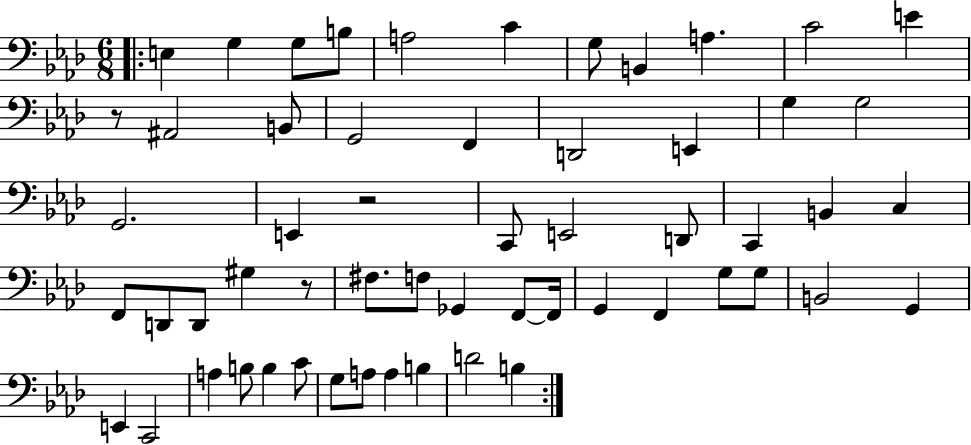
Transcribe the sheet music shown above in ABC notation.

X:1
T:
M:6/8
L:1/8
K:Ab clef=bass
|: =E,2 G,2 G, =B, | =A,4 C2 | G, =B,,2 =A,3 | C4 =E2 |
z ^A,,4 =B,, | G,,4 F,,2 | =D,,4 =E,,2 | G,2 G,4 |
G,,6 | =E,,2 z4 | C,, =E,,4 =D,, | C,,2 =B,,2 C,2 |
F,, =D,, =D,, ^G,2 z | ^F,3/2 =F, _G,,2 =F,,- =F,,/2 | G,,2 F,,2 G, G, | =B,,4 G,,2 |
=E,,2 C,,4 | =A,2 =B, =B,2 C | G, =A, =A,2 =B,2 | =D4 =B,2 :|